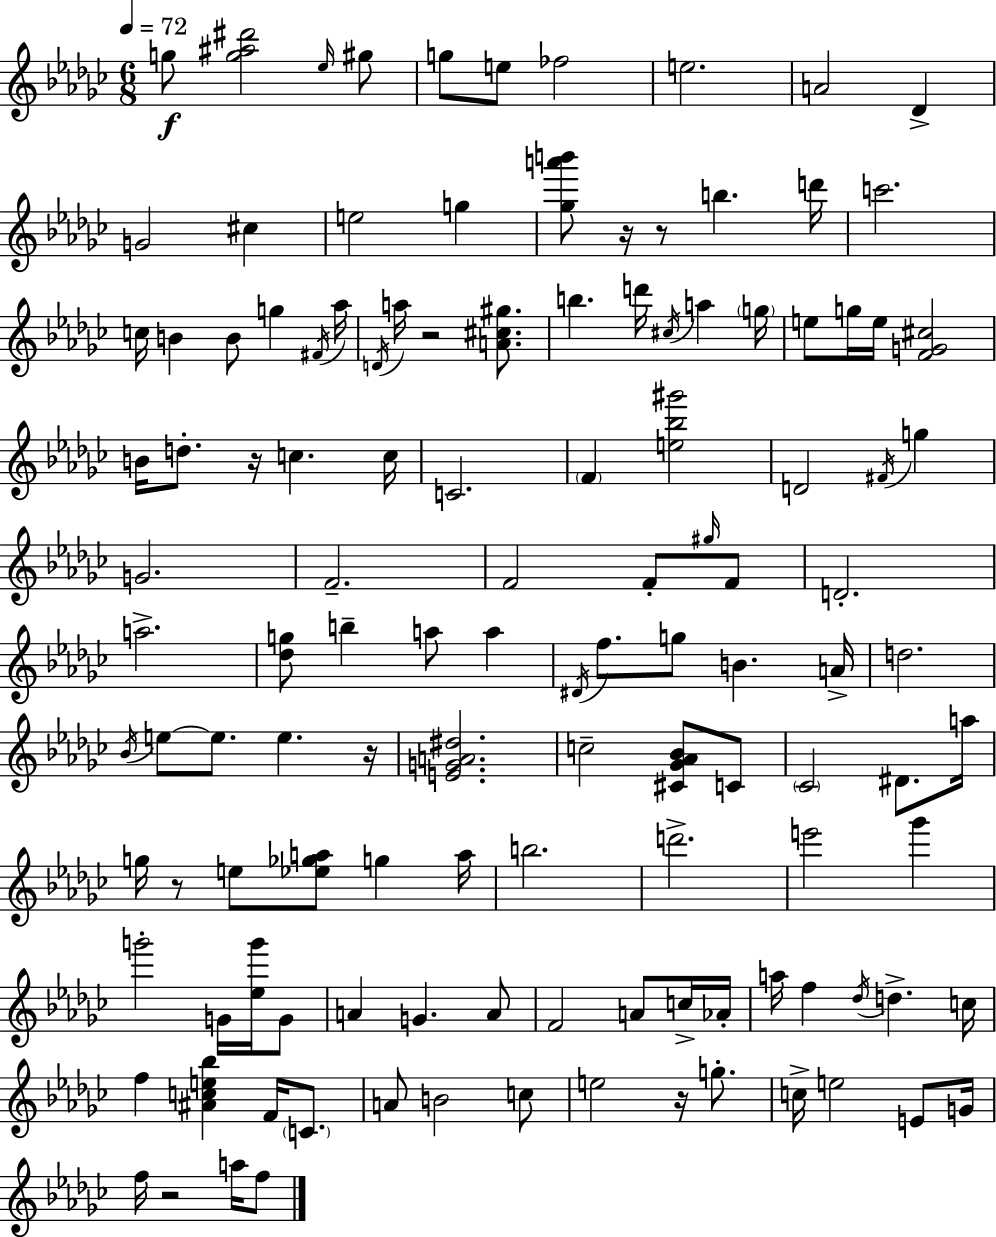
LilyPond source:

{
  \clef treble
  \numericTimeSignature
  \time 6/8
  \key ees \minor
  \tempo 4 = 72
  g''8\f <g'' ais'' dis'''>2 \grace { ees''16 } gis''8 | g''8 e''8 fes''2 | e''2. | a'2 des'4-> | \break g'2 cis''4 | e''2 g''4 | <ges'' a''' b'''>8 r16 r8 b''4. d'''16 | c'''2. | \break c''16 b'4 b'8 g''4 \acciaccatura { fis'16 } aes''16 | \acciaccatura { d'16 } a''16 r2 <a' cis'' gis''>8. | b''4. d'''16 \acciaccatura { cis''16 } a''4 \parenthesize g''16 | e''8 g''16 e''16 <f' g' cis''>2 | \break b'16 d''8.-. r16 c''4. c''16 | c'2. | \parenthesize f'4 <e'' bes'' gis'''>2 | d'2 \acciaccatura { fis'16 } g''4 | \break g'2. | f'2.-- | f'2 f'8-. \grace { gis''16 } f'8 | d'2.-. | \break a''2.-> | <des'' g''>8 b''4-- a''8 a''4 | \acciaccatura { dis'16 } f''8. g''8 b'4. a'16-> | d''2. | \break \acciaccatura { bes'16 } e''8~ e''8. e''4. r16 | <e' g' a' dis''>2. | c''2-- <cis' ges' aes' bes'>8 c'8 | \parenthesize ces'2 dis'8. a''16 | \break g''16 r8 e''8 <ees'' ges'' a''>8 g''4 a''16 | b''2. | d'''2.-> | e'''2 ges'''4 | \break g'''2-. g'16 <ees'' g'''>16 g'8 | a'4 g'4. a'8 | f'2 a'8 c''16-> aes'16-. | a''16 f''4 \acciaccatura { des''16 } d''4.-> c''16 | \break f''4 <ais' c'' e'' bes''>4 f'16 \parenthesize c'8. | a'8 b'2 c''8 | e''2 r16 g''8.-. | c''16-> e''2 e'8 g'16 | \break f''16 r2 a''16 f''8 | \bar "|."
}